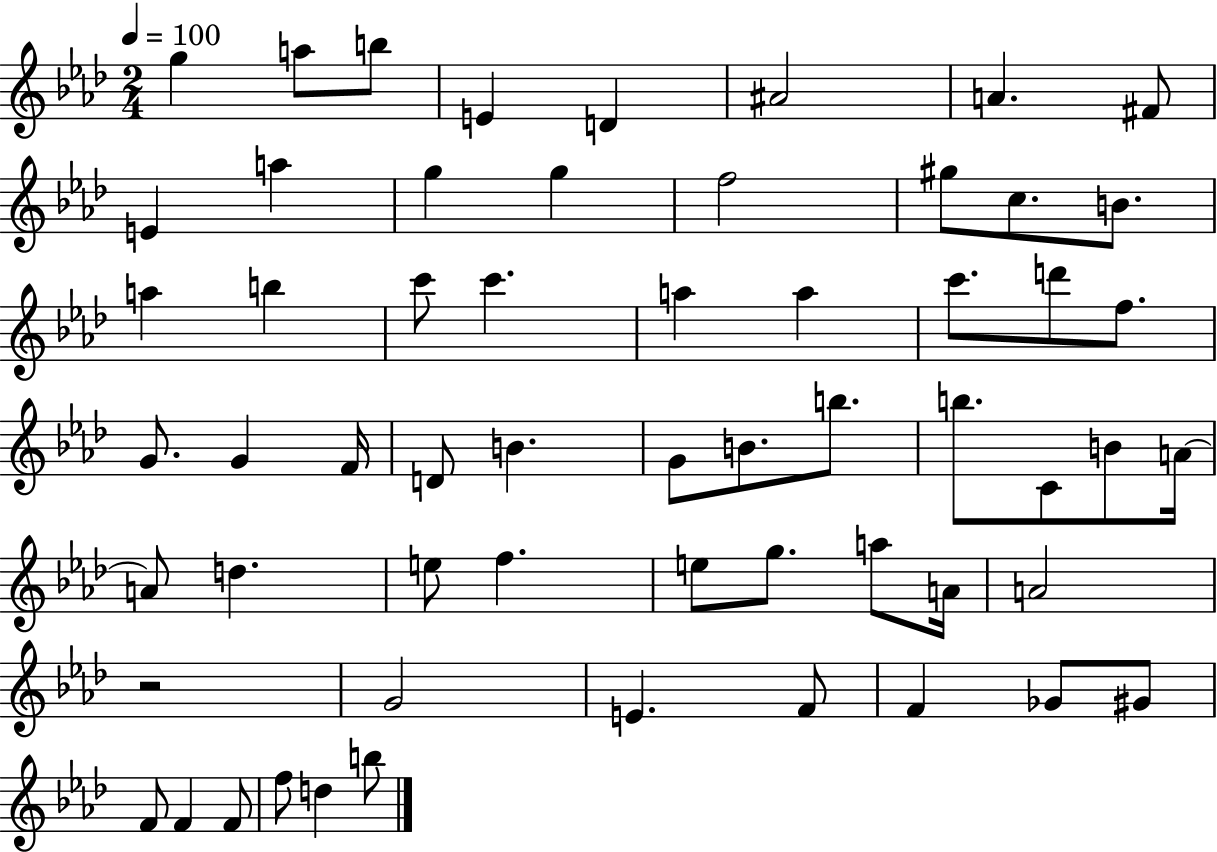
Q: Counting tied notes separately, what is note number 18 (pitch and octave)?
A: B5